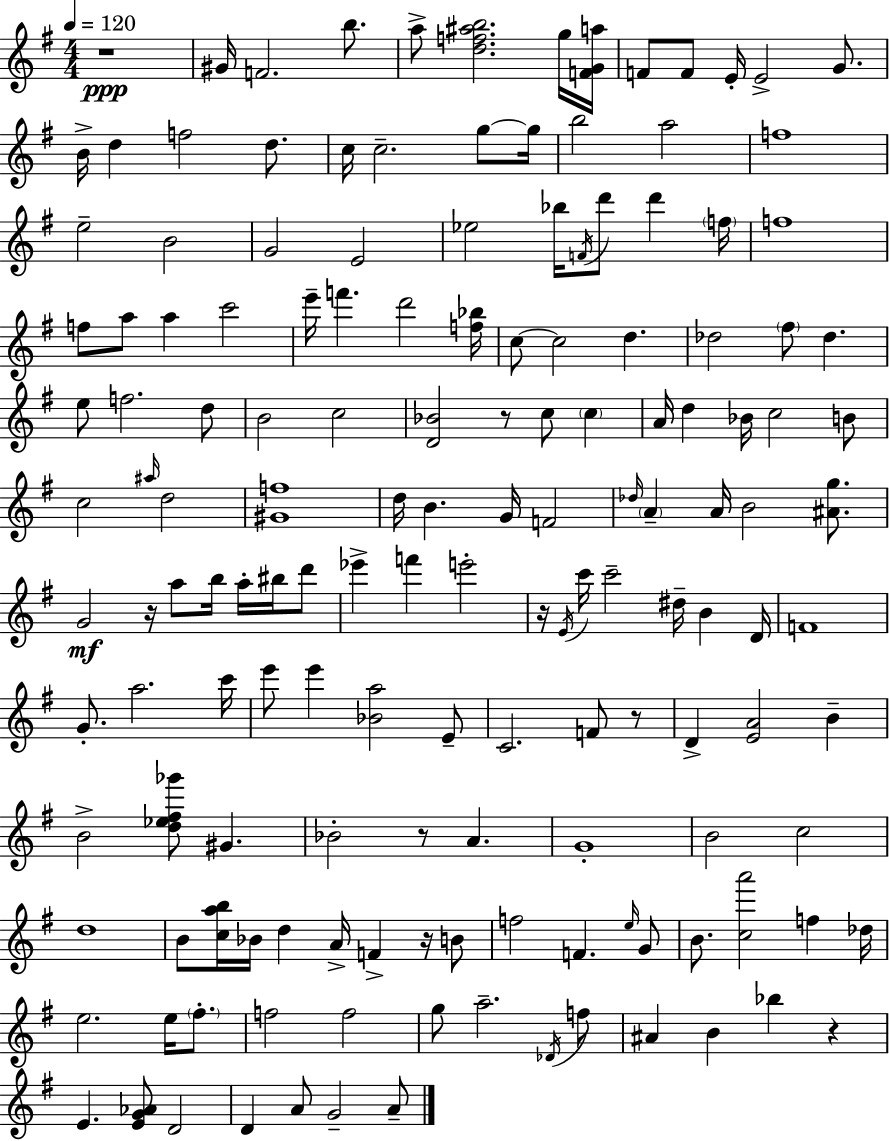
R/w G#4/s F4/h. B5/e. A5/e [D5,F5,A#5,B5]/h. G5/s [F4,G4,A5]/s F4/e F4/e E4/s E4/h G4/e. B4/s D5/q F5/h D5/e. C5/s C5/h. G5/e G5/s B5/h A5/h F5/w E5/h B4/h G4/h E4/h Eb5/h Bb5/s {F4/s} D6/e D6/q F5/s F5/w F5/e A5/e A5/q C6/h E6/s F6/q. D6/h [F5,Bb5]/s C5/e C5/h D5/q. Db5/h F#5/e Db5/q. E5/e F5/h. D5/e B4/h C5/h [D4,Bb4]/h R/e C5/e C5/q A4/s D5/q Bb4/s C5/h B4/e C5/h {A#5/s} D5/h [G#4,F5]/w D5/s B4/q. G4/s F4/h {Db5/s} A4/q A4/s B4/h [A#4,G5]/e. G4/h R/s A5/e B5/s A5/s B#5/s D6/e Eb6/q F6/q E6/h R/s {E4/s} C6/s C6/h D#5/s B4/q D4/s F4/w G4/e. A5/h. C6/s E6/e E6/q [Bb4,A5]/h E4/e C4/h. F4/e R/e D4/q [E4,A4]/h B4/q B4/h [D5,Eb5,F#5,Gb6]/e G#4/q. Bb4/h R/e A4/q. G4/w B4/h C5/h D5/w B4/e [C5,A5,B5]/s Bb4/s D5/q A4/s F4/q R/s B4/e F5/h F4/q. {E5/s} G4/e B4/e. [C5,A6]/h F5/q Db5/s E5/h. E5/s F#5/e. F5/h F5/h G5/e A5/h. {Db4/s} F5/e A#4/q B4/q Bb5/q R/q E4/q. [E4,G4,Ab4]/e D4/h D4/q A4/e G4/h A4/e